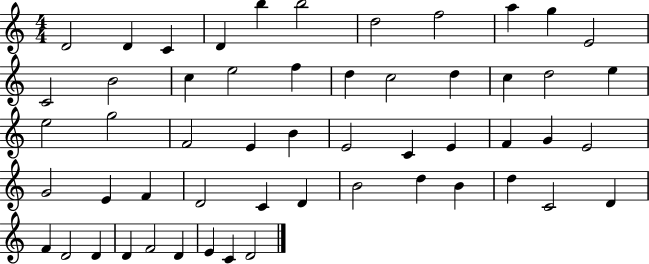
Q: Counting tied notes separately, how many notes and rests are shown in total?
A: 54